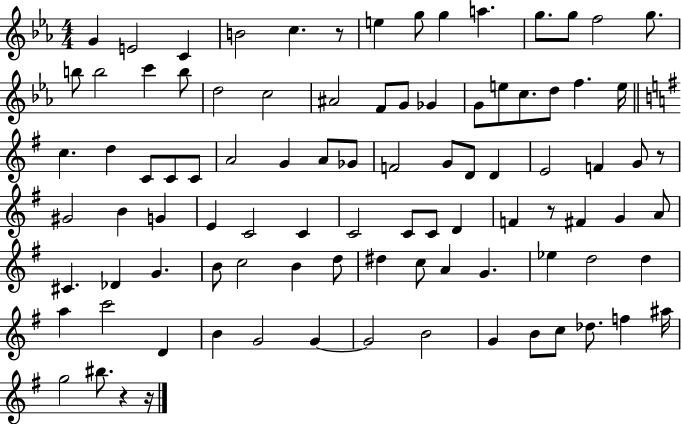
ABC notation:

X:1
T:
M:4/4
L:1/8
K:Eb
G2 =E4 C2 | =B4 c3 z | =e2 g g2 =a3 | g3/2 g f4 g3/2 |
=b =b4 c'2 =b | d4 c4 | ^A4 F G _G2 | G =e c3/2 d f3 =e/2 ||
K:G
c3 d2 C C C | A4 G2 A _G | =F4 G D D2 | E4 =F2 G z |
^G4 B2 =G2 | E2 C4 C2 | C4 C C D2 | =F2 z ^F2 G2 A |
^C3 _D2 G3 | B c4 B2 d | ^d2 c A2 G3 | _e2 d4 d2 |
a2 c'4 D2 | B2 G4 G2- | G4 B4 | G2 B c _d3/2 =f2 ^a/2 |
g4 ^b3/2 z2 z/2 |]